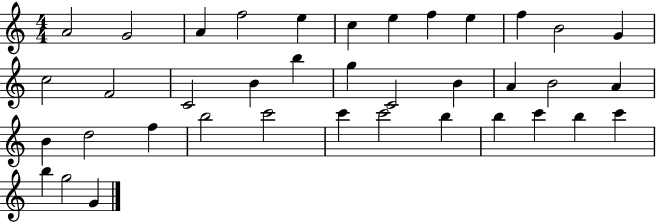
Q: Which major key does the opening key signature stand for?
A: C major